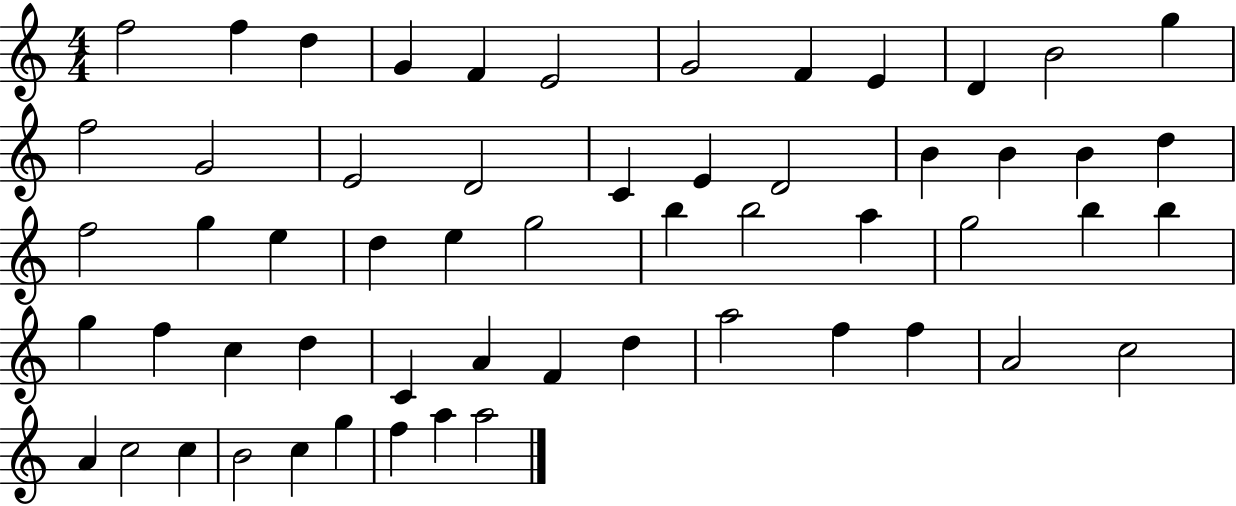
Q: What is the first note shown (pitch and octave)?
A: F5